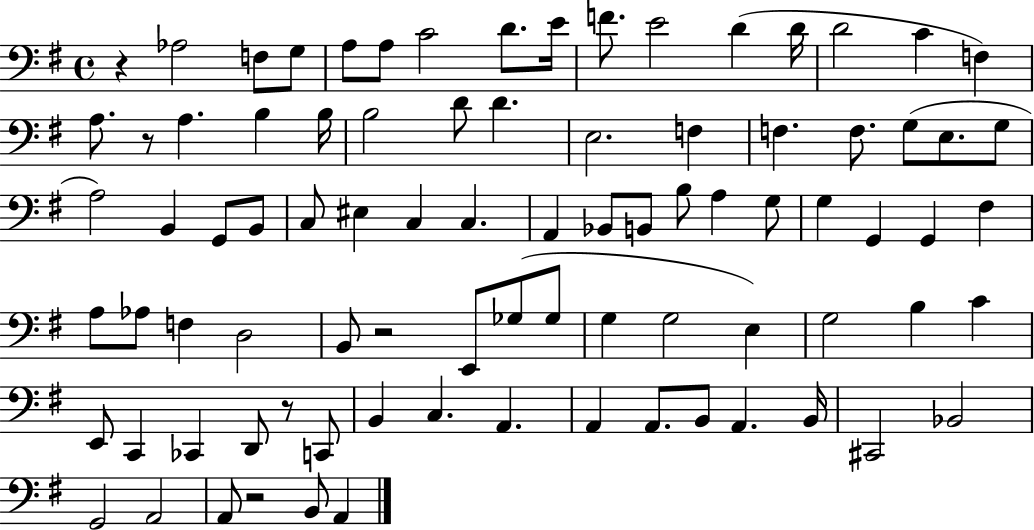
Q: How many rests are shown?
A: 5